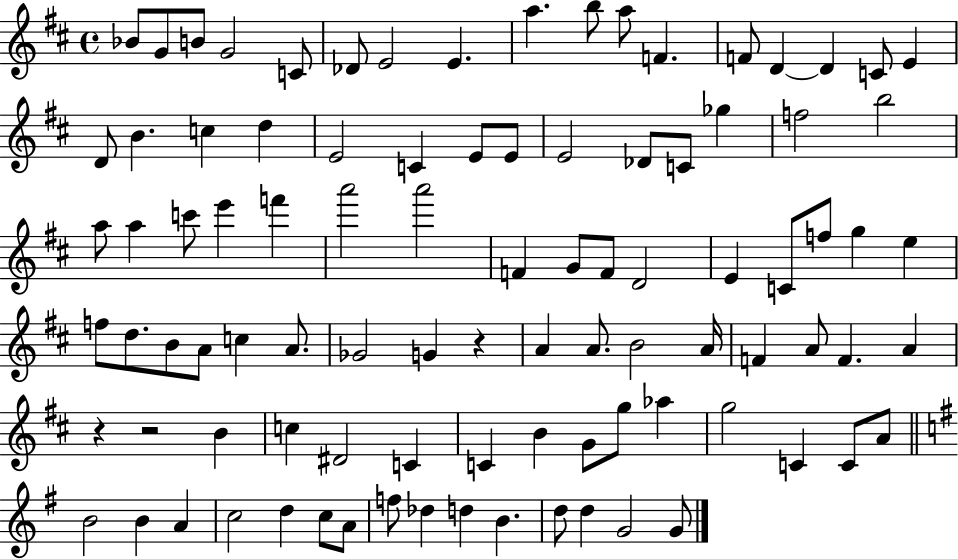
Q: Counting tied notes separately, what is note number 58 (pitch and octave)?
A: B4